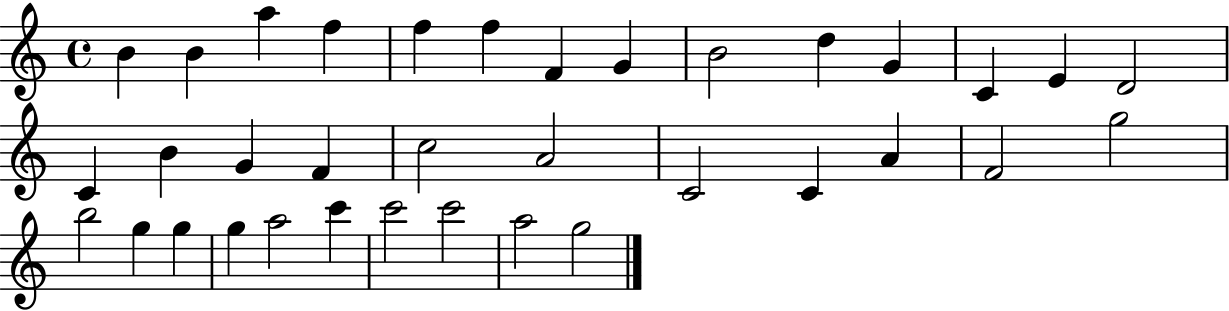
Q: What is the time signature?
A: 4/4